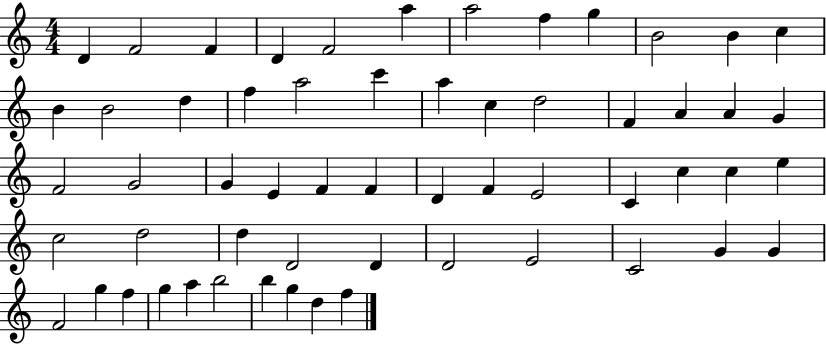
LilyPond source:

{
  \clef treble
  \numericTimeSignature
  \time 4/4
  \key c \major
  d'4 f'2 f'4 | d'4 f'2 a''4 | a''2 f''4 g''4 | b'2 b'4 c''4 | \break b'4 b'2 d''4 | f''4 a''2 c'''4 | a''4 c''4 d''2 | f'4 a'4 a'4 g'4 | \break f'2 g'2 | g'4 e'4 f'4 f'4 | d'4 f'4 e'2 | c'4 c''4 c''4 e''4 | \break c''2 d''2 | d''4 d'2 d'4 | d'2 e'2 | c'2 g'4 g'4 | \break f'2 g''4 f''4 | g''4 a''4 b''2 | b''4 g''4 d''4 f''4 | \bar "|."
}